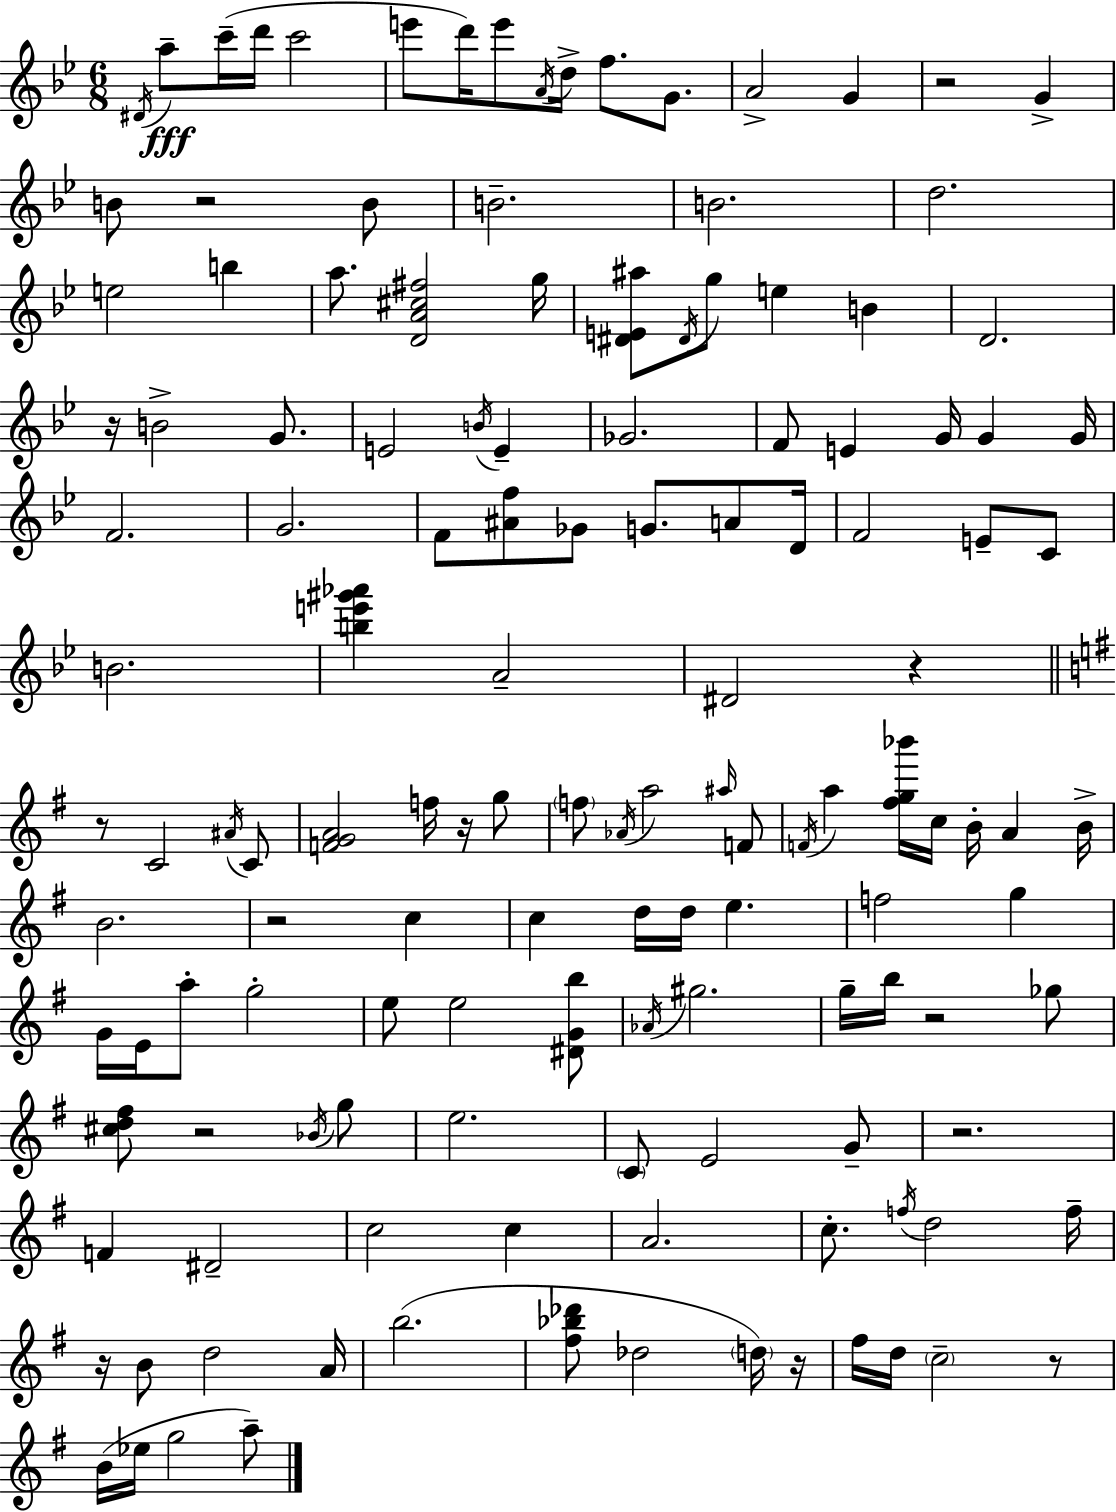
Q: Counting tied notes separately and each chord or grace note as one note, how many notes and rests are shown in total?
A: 138